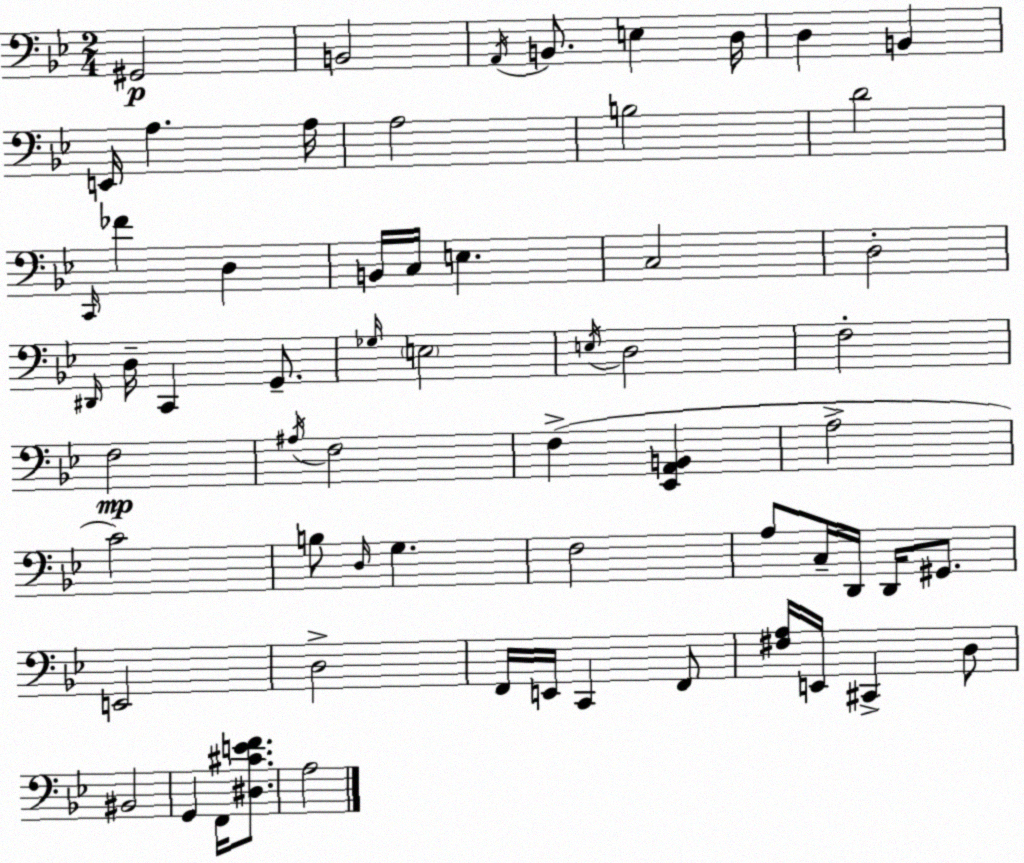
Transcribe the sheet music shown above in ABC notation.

X:1
T:
M:2/4
L:1/8
K:Bb clef=bass
!p!^G,,4 | =B,,4 | {/A,,/2} =B,,3/2 =E,2 D,/2 | D,2 =B,,2 |
=E,,/2 A,3 A,/2 | A,4 | =B,4 | D4 |
{C,,/2} _F2 D,2 | =B,,/2 C,/2 =E,3 | C,4 | .D,4 |
{^D,,/2} !tenuto!=D,/2 C,,2 !tenuto!G,,3/2 | {_G,/2} =E,4 | {/=E,/2} D,4 | .F,4 |
!mp!F,4 | {/^A,/2} F,4 | (!accent!F,2 [E,,A,,=B,,]2 | !accent!A,4 |
C4) | =B, {D,/2} G,3 | F,4 | A, !tenuto!C,/2 D,,/2 D,,/2 ^G,,3/2 |
=E,,4 | !accent!D,4 | F,,/2 =E,,/2 C,,2 F,, | [^F,A,]/2 =E,,/2 !accent!^C,,2 D, |
^B,,4 | G,,2 F,,/2 [^D,^C=EF]3/2 | A,4 |]